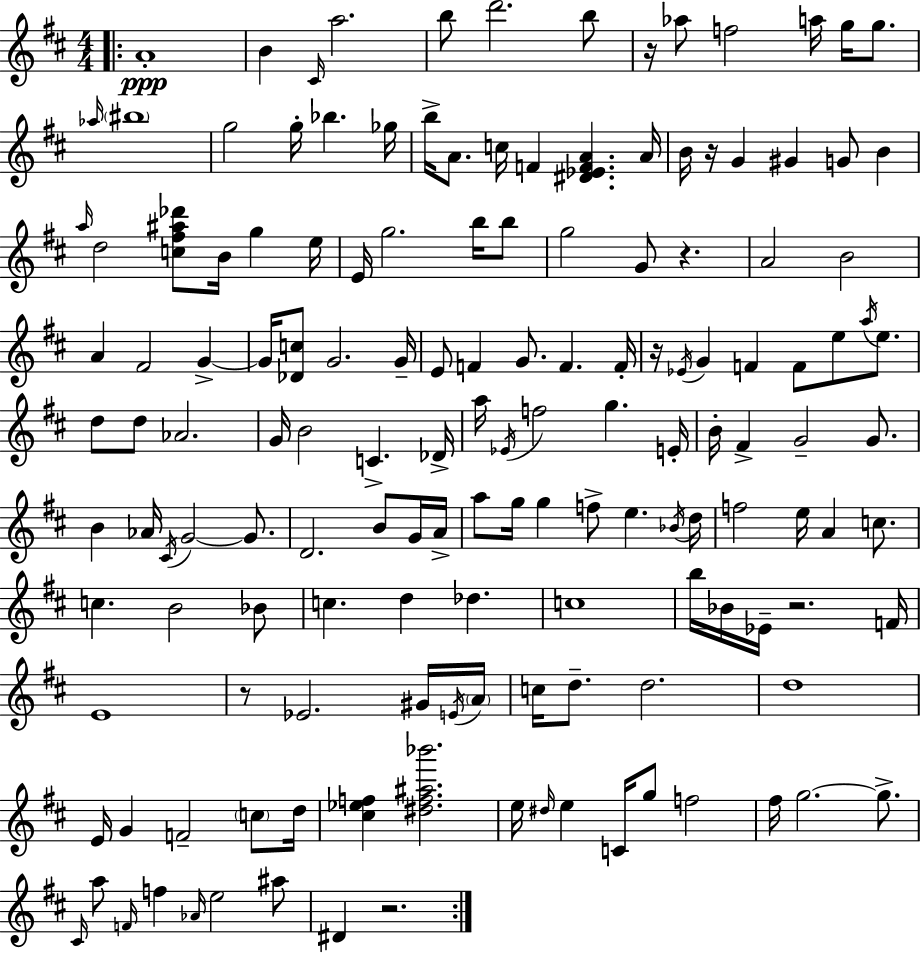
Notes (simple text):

A4/w B4/q {C#4/s} A5/h. B5/e D6/h. B5/e R/s Ab5/e F5/h A5/s G5/s G5/e. {Ab5/s} B#5/w G5/h G5/s Bb5/q. Gb5/s B5/s A4/e. C5/s F4/q [D#4,Eb4,F4,A4]/q. A4/s B4/s R/s G4/q G#4/q G4/e B4/q {A5/s} D5/h [C5,F#5,A#5,Db6]/e B4/s G5/q E5/s E4/s G5/h. B5/s B5/e G5/h G4/e R/q. A4/h B4/h A4/q F#4/h G4/q G4/s [Db4,C5]/e G4/h. G4/s E4/e F4/q G4/e. F4/q. F4/s R/s {Eb4/s} G4/q F4/q F4/e E5/e {A5/s} E5/e. D5/e D5/e Ab4/h. G4/s B4/h C4/q. Db4/s A5/s {Eb4/s} F5/h G5/q. E4/s B4/s F#4/q G4/h G4/e. B4/q Ab4/s {C#4/s} G4/h G4/e. D4/h. B4/e G4/s A4/s A5/e G5/s G5/q F5/e E5/q. {Bb4/s} D5/s F5/h E5/s A4/q C5/e. C5/q. B4/h Bb4/e C5/q. D5/q Db5/q. C5/w B5/s Bb4/s Eb4/s R/h. F4/s E4/w R/e Eb4/h. G#4/s {E4/s} A4/s C5/s D5/e. D5/h. D5/w E4/s G4/q F4/h C5/e D5/s [C#5,Eb5,F5]/q [D#5,F5,A#5,Bb6]/h. E5/s {D#5/s} E5/q C4/s G5/e F5/h F#5/s G5/h. G5/e. {C#4/s} A5/e {F4/s} F5/q {Ab4/s} E5/h A#5/e D#4/q R/h.